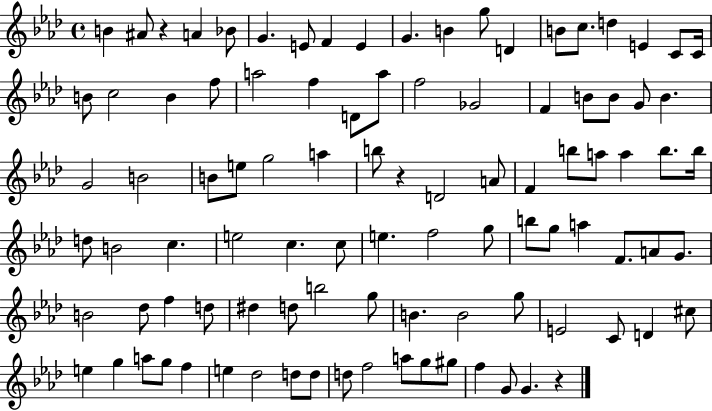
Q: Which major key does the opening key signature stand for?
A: Ab major